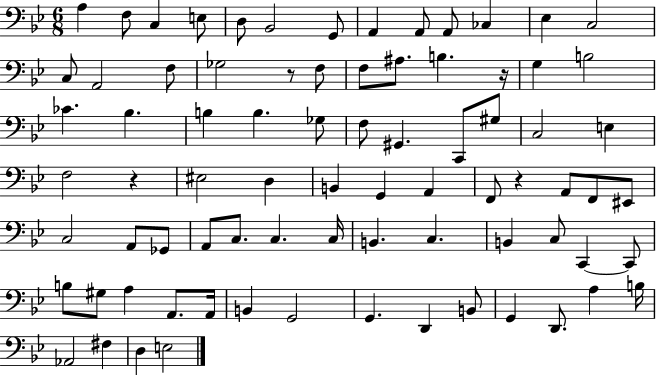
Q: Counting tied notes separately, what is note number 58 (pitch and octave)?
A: B3